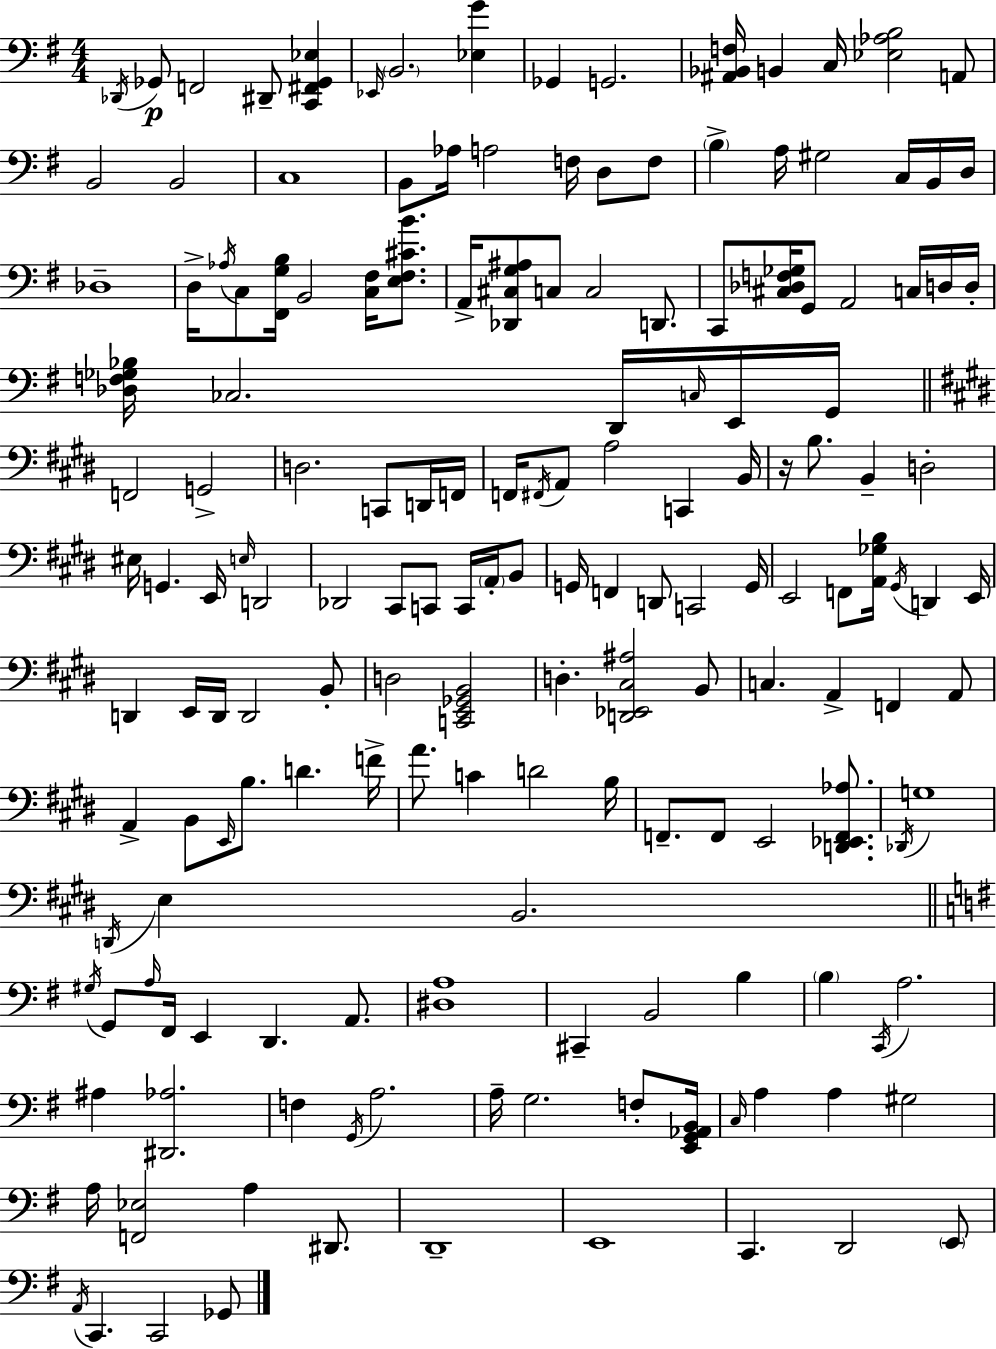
{
  \clef bass
  \numericTimeSignature
  \time 4/4
  \key g \major
  \acciaccatura { des,16 }\p ges,8 f,2 dis,8-- <c, fis, ges, ees>4 | \grace { ees,16 } \parenthesize b,2. <ees g'>4 | ges,4 g,2. | <ais, bes, f>16 b,4 c16 <ees aes b>2 a,8 | \break b,2 b,2 | c1 | b,8 aes16 a2 f16 d8 f8 | \parenthesize b4-> a16 gis2 c16 b,16 d16 | \break des1-- | d16-> \acciaccatura { aes16 } c8 <fis, g b>16 b,2 <c fis>16 <e fis cis' b'>8. | a,16-> <des, cis g ais>8 c8 c2 d,8. | c,8 <cis des f ges>16 g,8 a,2 c16 d16 d16-. | \break <des f ges bes>16 ces2. d,16 \grace { c16 } e,16 g,16 | \bar "||" \break \key e \major f,2 g,2-> | d2. c,8 d,16 f,16 | f,16 \acciaccatura { fis,16 } a,8 a2 c,4 b,16 | r16 b8. b,4-- d2-. | \break eis16 g,4. e,16 \grace { e16 } d,2 | des,2 cis,8 c,8 c,16 \parenthesize a,16-. b,8 | g,16 f,4 d,8 c,2 g,16 | e,2 f,8 <a, ges b>16 \acciaccatura { gis,16 } d,4 e,16 | \break d,4 e,16 d,16 d,2 b,8-. | d2 <c, e, ges, b,>2 | d4.-. <d, ees, cis ais>2 b,8 | c4. a,4-> f,4 a,8 | \break a,4-> b,8 \grace { e,16 } b8. d'4. f'16-> | a'8. c'4 d'2 b16 | f,8.-- f,8 e,2 <d, ees, f, aes>8. | \acciaccatura { des,16 } g1 | \break \acciaccatura { d,16 } e4 b,2. | \bar "||" \break \key g \major \acciaccatura { gis16 } g,8 \grace { a16 } fis,16 e,4 d,4. a,8. | <dis a>1 | cis,4-- b,2 b4 | \parenthesize b4 \acciaccatura { c,16 } a2. | \break ais4 <dis, aes>2. | f4 \acciaccatura { g,16 } a2. | a16-- g2. f8-. <e, g, aes, b,>16 | \grace { c16 } a4 a4 gis2 | \break a16 <f, ees>2 a4 dis,8. | d,1-- | e,1 | c,4. d,2 \parenthesize e,8 | \break \acciaccatura { a,16 } c,4. c,2 ges,8 | \bar "|."
}